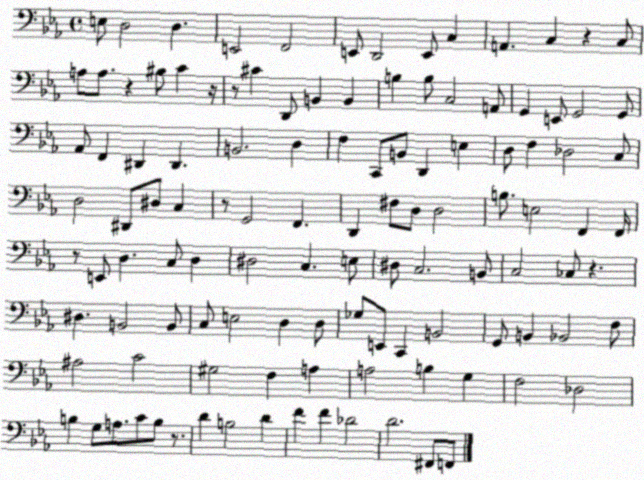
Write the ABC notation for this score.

X:1
T:
M:C
L:1/8
K:Eb clef=bass
=E, D,4 D,3 | =E,,4 F,,4 | =E,, D,,4 =E,, C,2 | =A,,3 C,2 z2 C, |
=A, =A,3/2 z2 ^B, C2 z/2 | z ^C2 D,, =B,,2 =B,,2 | =B,2 =B, C,4 =A,, | G,,2 =E,, G,,4 G,, |
A,, F,,2 ^D,,2 ^D,,3 | =B,,6 D,2 | F,2 C,, =B,, D,,2 =E,2 | D, F,2 _D,4 C, |
D,4 ^D,, ^D, C,2 | z G,,4 F,,3 | D,,2 ^F, D, D,4 | =B,3/2 =E,4 F,,2 F,,/2 |
z =E,, D,3 C, D,2 | ^D,4 C,3 =E, | ^D, C,6 =B,, | C,4 _C, z3 |
^D,3 =B,,4 =B,, | C, =E,4 D,2 D, | _G, =E,, C,,2 =B,,4 | G,, =B,,2 _B,,4 F, |
^A,4 C4 | ^G,4 F,2 =A,2 | =A,4 =B,2 G,2 | F,4 _D,4 |
=B,2 G, =A,3/2 C =B, z3/2 | D2 =B,4 D2 | F2 F2 _D4 | D6 ^F,, =F,, |]